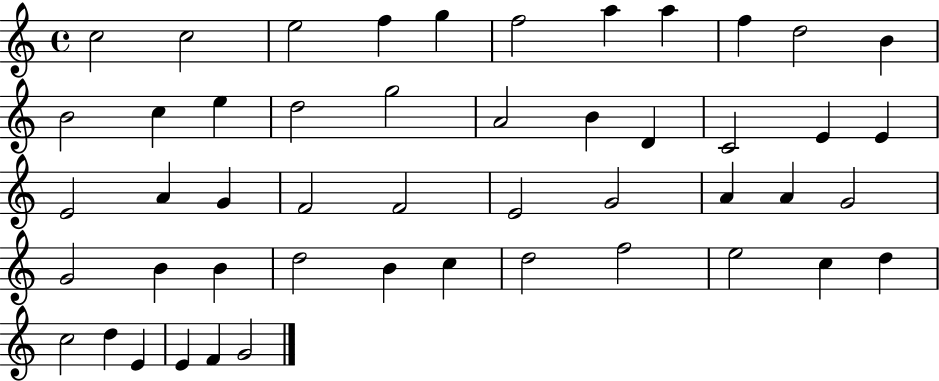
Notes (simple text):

C5/h C5/h E5/h F5/q G5/q F5/h A5/q A5/q F5/q D5/h B4/q B4/h C5/q E5/q D5/h G5/h A4/h B4/q D4/q C4/h E4/q E4/q E4/h A4/q G4/q F4/h F4/h E4/h G4/h A4/q A4/q G4/h G4/h B4/q B4/q D5/h B4/q C5/q D5/h F5/h E5/h C5/q D5/q C5/h D5/q E4/q E4/q F4/q G4/h